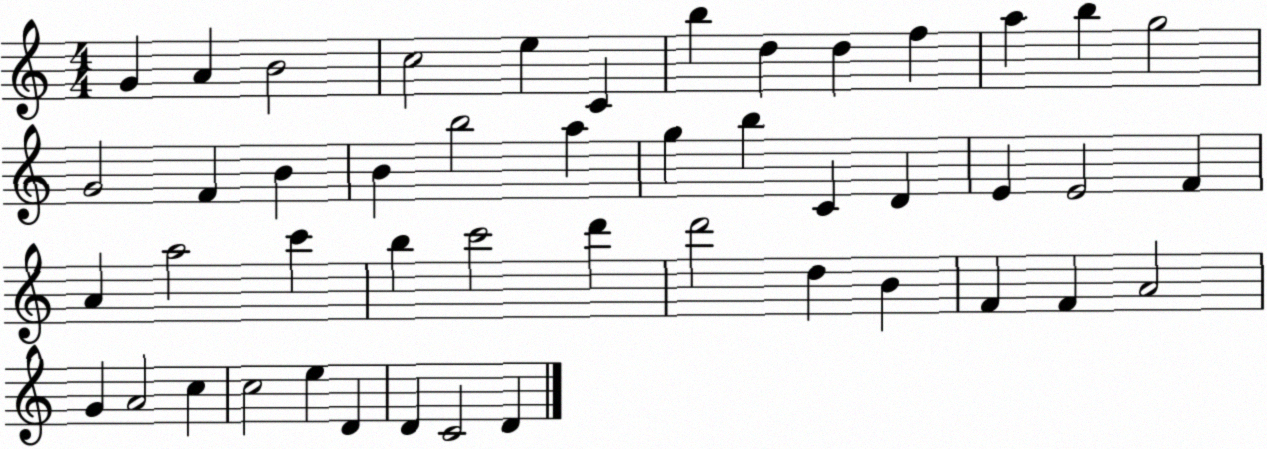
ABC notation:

X:1
T:
M:4/4
L:1/8
K:C
G2 A2 B4 | c4 e2 C2 | b2 d2 d2 f2 | a2 b2 g4 |
G4 F2 B2 | B2 b4 a2 | g2 b2 C2 D2 | E2 E4 F2 |
A2 a4 c'2 | b2 c'4 d'2 | d'4 d2 B2 | F2 F2 A4 |
G2 A4 c2 | c4 e2 D2 | D2 C4 D2 |]